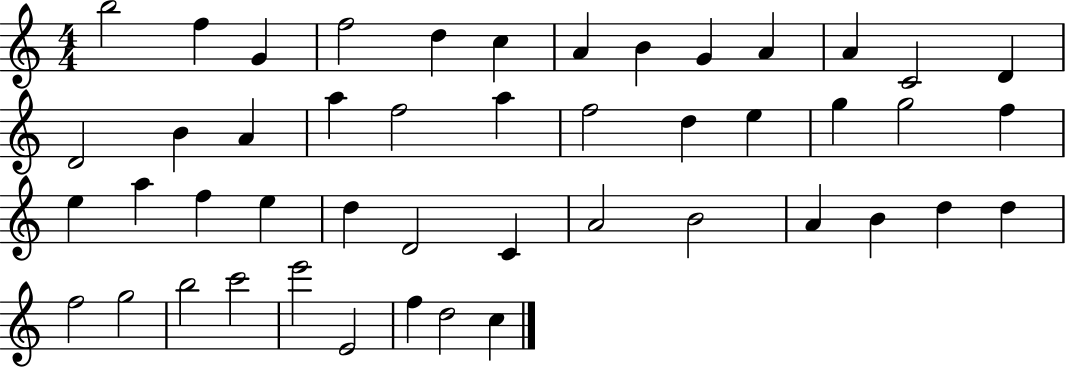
X:1
T:
M:4/4
L:1/8
K:C
b4 f2 G2 | f4 d2 c2 | A2 B2 G2 A2 | A2 C4 D2 |
D4 B2 A2 | a2 f4 a2 | f4 d2 e2 | g2 g4 f2 |
e2 a2 f2 e2 | d2 D4 C2 | A4 B4 | A2 B2 d2 d2 |
f4 g4 | b4 c'4 | e'4 E4 | f2 d4 c2 |]